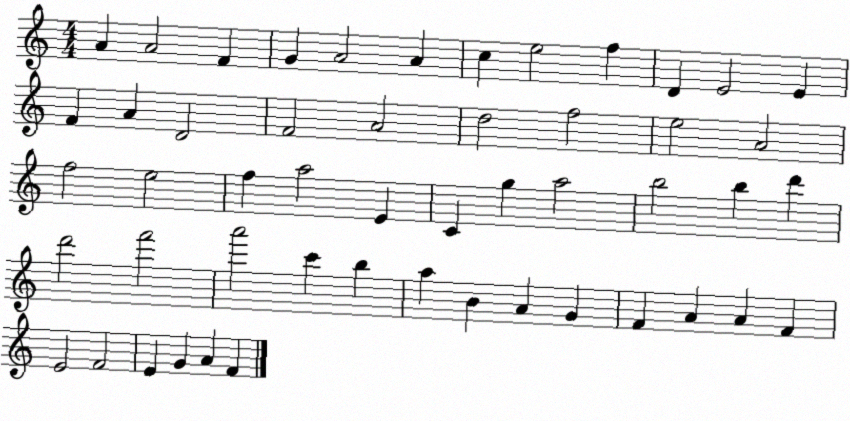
X:1
T:
M:4/4
L:1/8
K:C
A2 A4 F2 | G2 A4 A2 | c2 e4 f2 | D2 E4 E2 |
F2 A2 D4 | F4 A4 | d4 f4 | e4 A4 |
f4 e4 | f2 a4 E2 | C2 g2 a4 | b4 b2 d'2 |
d'4 f'4 | a'4 c'2 b2 | a2 B2 A2 G2 | F2 A2 A2 F2 |
E4 F4 | E2 G2 A2 F2 |]